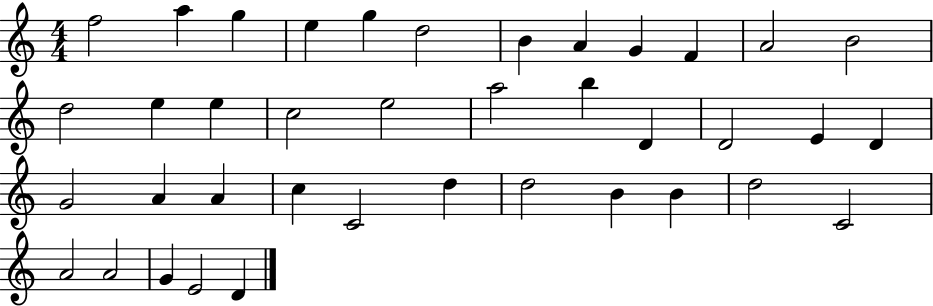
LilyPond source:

{
  \clef treble
  \numericTimeSignature
  \time 4/4
  \key c \major
  f''2 a''4 g''4 | e''4 g''4 d''2 | b'4 a'4 g'4 f'4 | a'2 b'2 | \break d''2 e''4 e''4 | c''2 e''2 | a''2 b''4 d'4 | d'2 e'4 d'4 | \break g'2 a'4 a'4 | c''4 c'2 d''4 | d''2 b'4 b'4 | d''2 c'2 | \break a'2 a'2 | g'4 e'2 d'4 | \bar "|."
}